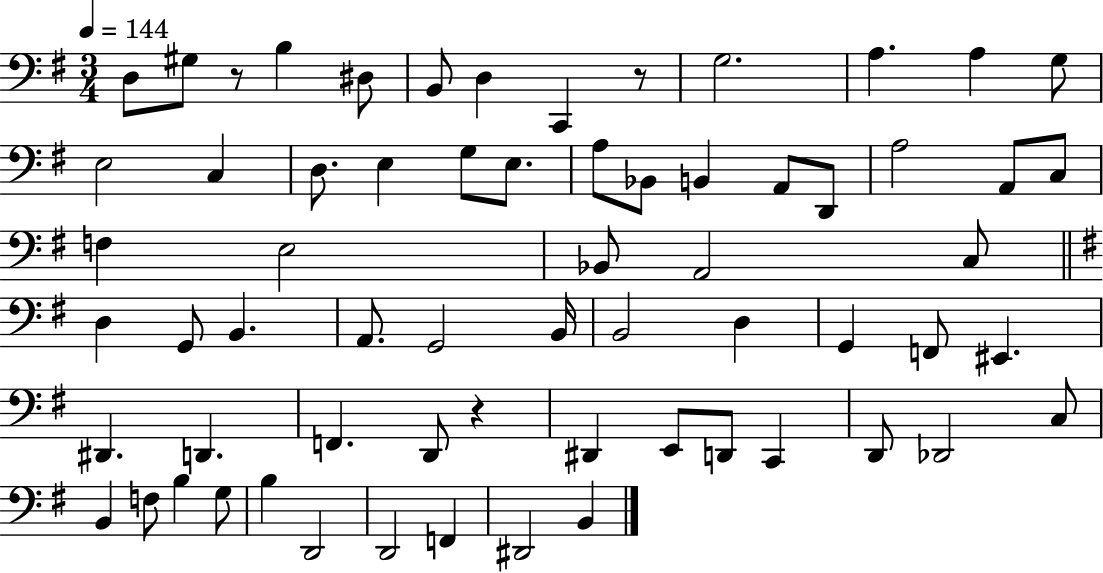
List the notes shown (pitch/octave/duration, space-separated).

D3/e G#3/e R/e B3/q D#3/e B2/e D3/q C2/q R/e G3/h. A3/q. A3/q G3/e E3/h C3/q D3/e. E3/q G3/e E3/e. A3/e Bb2/e B2/q A2/e D2/e A3/h A2/e C3/e F3/q E3/h Bb2/e A2/h C3/e D3/q G2/e B2/q. A2/e. G2/h B2/s B2/h D3/q G2/q F2/e E#2/q. D#2/q. D2/q. F2/q. D2/e R/q D#2/q E2/e D2/e C2/q D2/e Db2/h C3/e B2/q F3/e B3/q G3/e B3/q D2/h D2/h F2/q D#2/h B2/q